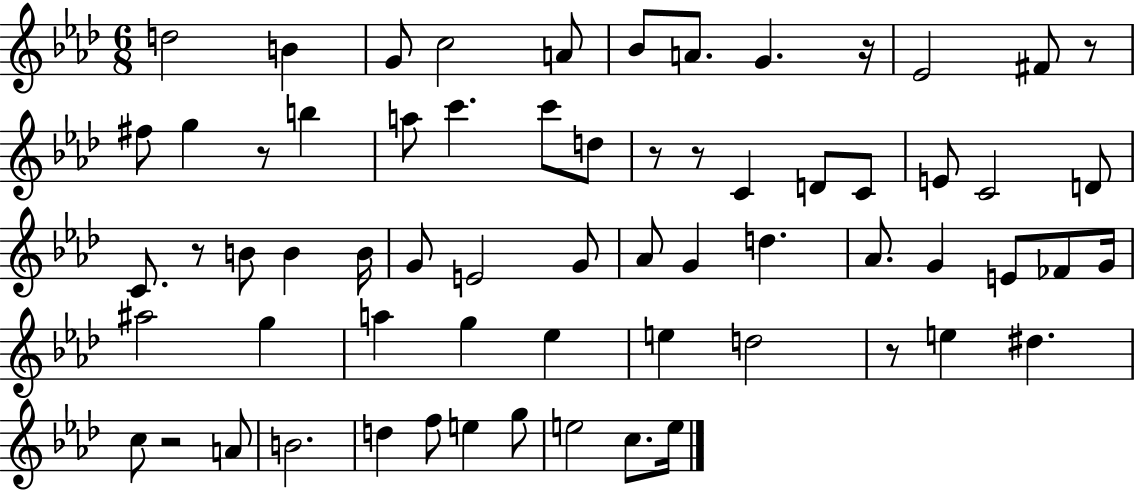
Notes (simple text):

D5/h B4/q G4/e C5/h A4/e Bb4/e A4/e. G4/q. R/s Eb4/h F#4/e R/e F#5/e G5/q R/e B5/q A5/e C6/q. C6/e D5/e R/e R/e C4/q D4/e C4/e E4/e C4/h D4/e C4/e. R/e B4/e B4/q B4/s G4/e E4/h G4/e Ab4/e G4/q D5/q. Ab4/e. G4/q E4/e Fb4/e G4/s A#5/h G5/q A5/q G5/q Eb5/q E5/q D5/h R/e E5/q D#5/q. C5/e R/h A4/e B4/h. D5/q F5/e E5/q G5/e E5/h C5/e. E5/s